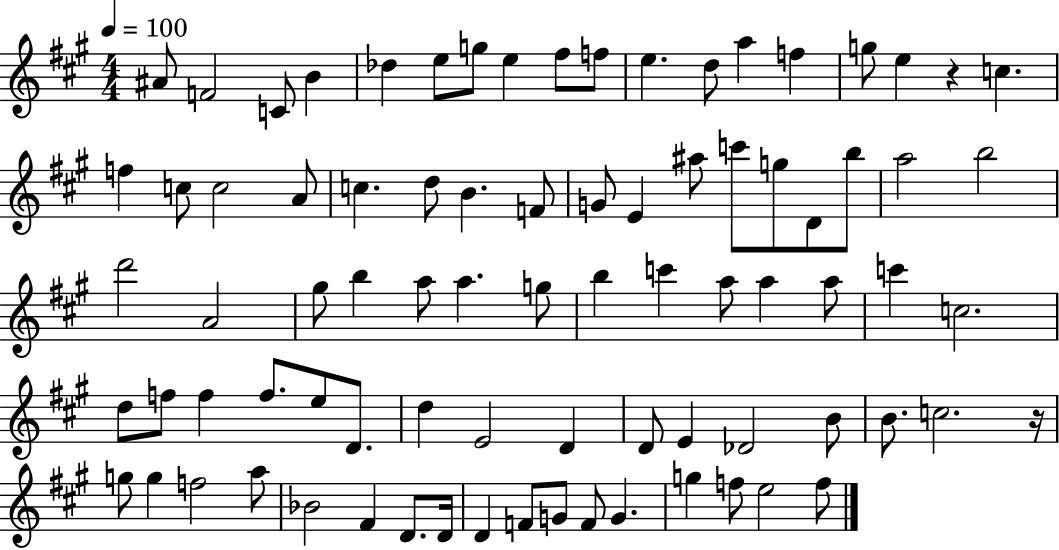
{
  \clef treble
  \numericTimeSignature
  \time 4/4
  \key a \major
  \tempo 4 = 100
  ais'8 f'2 c'8 b'4 | des''4 e''8 g''8 e''4 fis''8 f''8 | e''4. d''8 a''4 f''4 | g''8 e''4 r4 c''4. | \break f''4 c''8 c''2 a'8 | c''4. d''8 b'4. f'8 | g'8 e'4 ais''8 c'''8 g''8 d'8 b''8 | a''2 b''2 | \break d'''2 a'2 | gis''8 b''4 a''8 a''4. g''8 | b''4 c'''4 a''8 a''4 a''8 | c'''4 c''2. | \break d''8 f''8 f''4 f''8. e''8 d'8. | d''4 e'2 d'4 | d'8 e'4 des'2 b'8 | b'8. c''2. r16 | \break g''8 g''4 f''2 a''8 | bes'2 fis'4 d'8. d'16 | d'4 f'8 g'8 f'8 g'4. | g''4 f''8 e''2 f''8 | \break \bar "|."
}